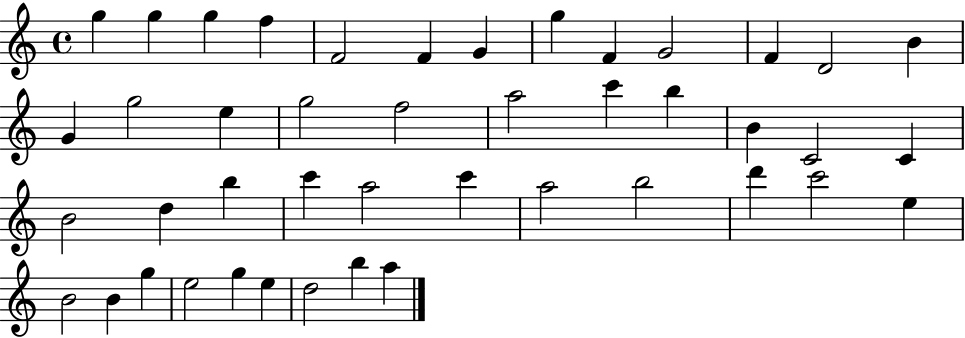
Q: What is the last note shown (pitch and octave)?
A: A5